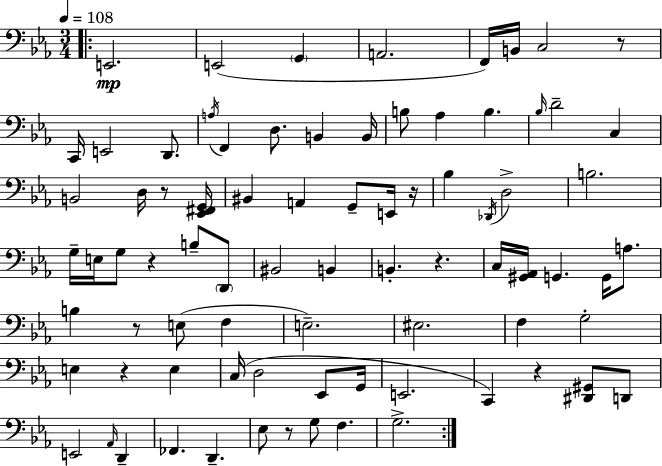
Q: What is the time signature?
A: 3/4